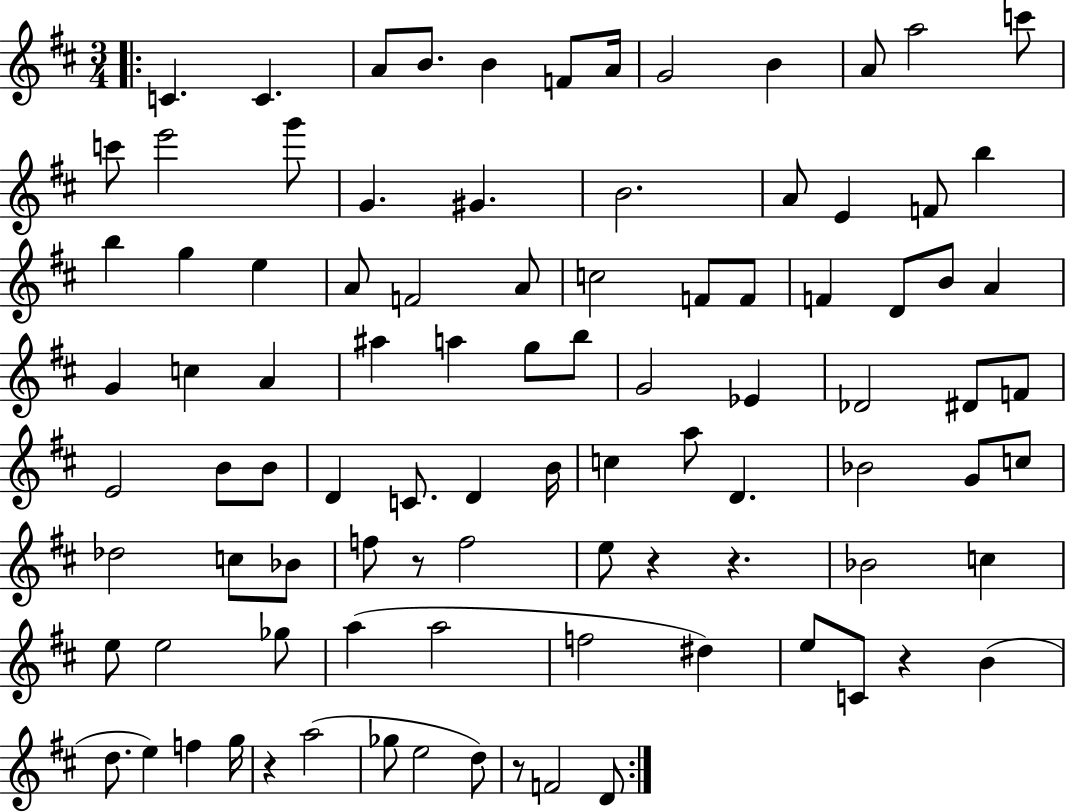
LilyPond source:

{
  \clef treble
  \numericTimeSignature
  \time 3/4
  \key d \major
  \repeat volta 2 { \bar ".|:" c'4. c'4. | a'8 b'8. b'4 f'8 a'16 | g'2 b'4 | a'8 a''2 c'''8 | \break c'''8 e'''2 g'''8 | g'4. gis'4. | b'2. | a'8 e'4 f'8 b''4 | \break b''4 g''4 e''4 | a'8 f'2 a'8 | c''2 f'8 f'8 | f'4 d'8 b'8 a'4 | \break g'4 c''4 a'4 | ais''4 a''4 g''8 b''8 | g'2 ees'4 | des'2 dis'8 f'8 | \break e'2 b'8 b'8 | d'4 c'8. d'4 b'16 | c''4 a''8 d'4. | bes'2 g'8 c''8 | \break des''2 c''8 bes'8 | f''8 r8 f''2 | e''8 r4 r4. | bes'2 c''4 | \break e''8 e''2 ges''8 | a''4( a''2 | f''2 dis''4) | e''8 c'8 r4 b'4( | \break d''8. e''4) f''4 g''16 | r4 a''2( | ges''8 e''2 d''8) | r8 f'2 d'8 | \break }
}